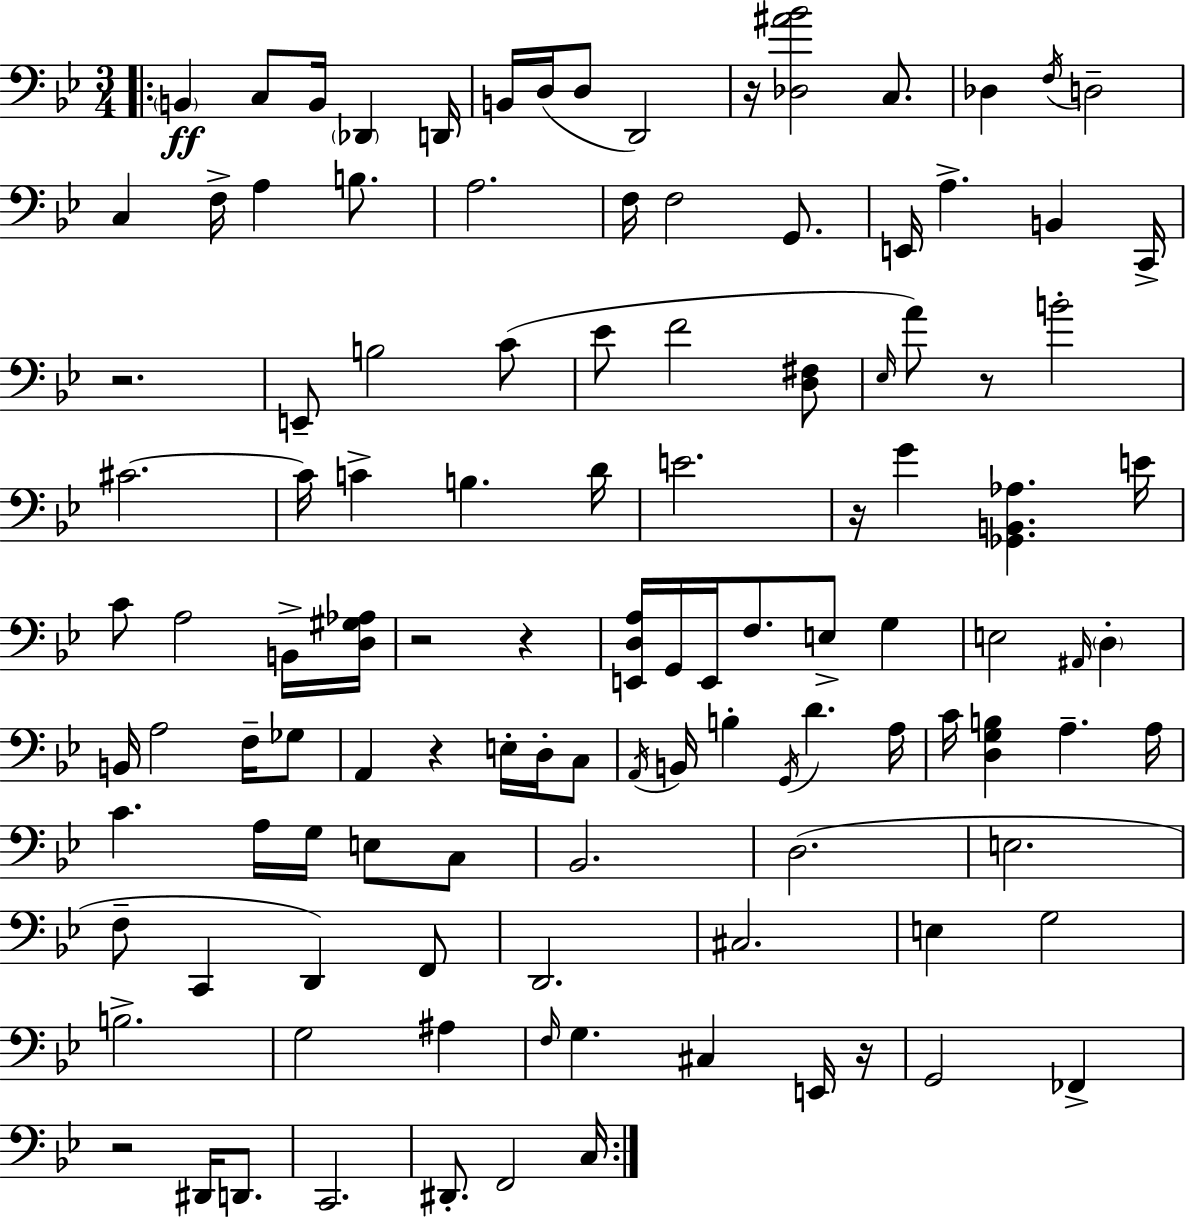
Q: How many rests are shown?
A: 9